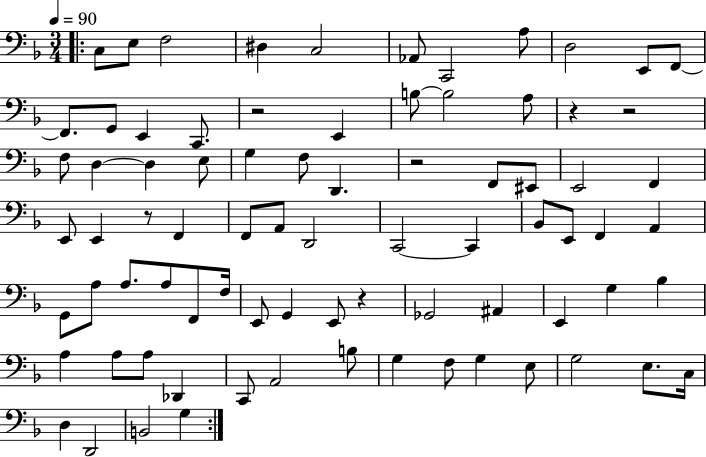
C3/e E3/e F3/h D#3/q C3/h Ab2/e C2/h A3/e D3/h E2/e F2/e F2/e. G2/e E2/q C2/e. R/h E2/q B3/e B3/h A3/e R/q R/h F3/e D3/q D3/q E3/e G3/q F3/e D2/q. R/h F2/e E#2/e E2/h F2/q E2/e E2/q R/e F2/q F2/e A2/e D2/h C2/h C2/q Bb2/e E2/e F2/q A2/q G2/e A3/e A3/e. A3/e F2/e F3/s E2/e G2/q E2/e R/q Gb2/h A#2/q E2/q G3/q Bb3/q A3/q A3/e A3/e Db2/q C2/e A2/h B3/e G3/q F3/e G3/q E3/e G3/h E3/e. C3/s D3/q D2/h B2/h G3/q